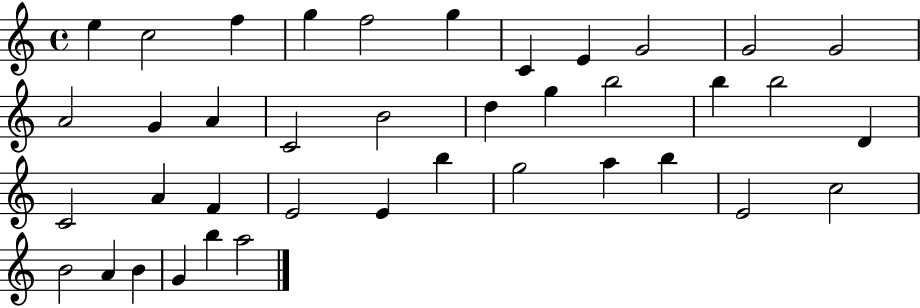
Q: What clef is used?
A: treble